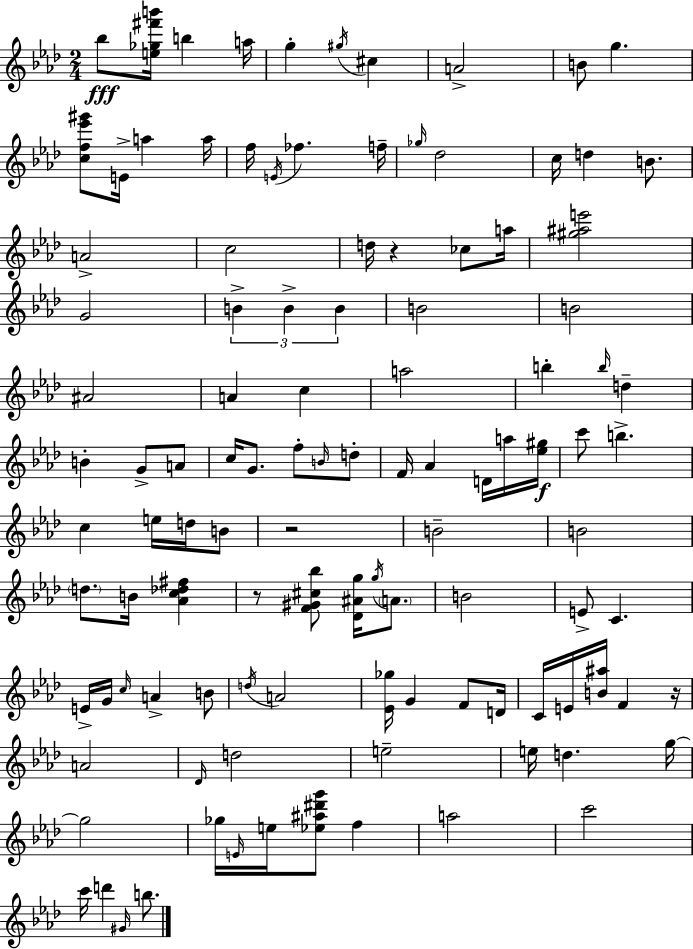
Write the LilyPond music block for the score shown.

{
  \clef treble
  \numericTimeSignature
  \time 2/4
  \key aes \major
  bes''8\fff <e'' ges'' fis''' b'''>16 b''4 a''16 | g''4-. \acciaccatura { gis''16 } cis''4 | a'2-> | b'8 g''4. | \break <c'' f'' ees''' gis'''>8 e'16-> a''4 a''16 | f''16 \acciaccatura { e'16 } fes''4. f''16-- | \grace { ges''16 } des''2 | c''16 d''4 b'8. | \break a'2-> | c''2 | d''16 r4 ces''8 a''16 | <gis'' ais'' e'''>2 | \break g'2 | \tuplet 3/2 { b'4-> b'4-> b'4 } | b'2 | b'2 | \break ais'2 | a'4 c''4 | a''2 | b''4-. \grace { b''16 } d''4-- | \break b'4-. g'8-> a'8 | c''16 g'8. f''8-. \grace { b'16 } d''8-. | f'16 aes'4 d'16 a''16 <ees'' gis''>16\f | c'''8 b''4.-> | \break c''4 e''16 d''16 b'8 | r2 | b'2-- | b'2 | \break \parenthesize d''8. b'16 <aes' c'' des'' fis''>4 | r8 <f' gis' cis'' bes''>8 <des' ais' g''>16 \acciaccatura { g''16 } \parenthesize a'8. | b'2 | e'8-> c'4. | \break e'16-> g'16 \grace { c''16 } a'4-> b'8 | \acciaccatura { d''16 } a'2 | <ees' ges''>16 g'4 f'8 d'16 | c'16 e'16 <b' ais''>16 f'4 r16 | \break a'2 | \grace { des'16 } d''2 | e''2-- | e''16 d''4. g''16~ | \break g''2 | ges''16 \grace { e'16 } e''16 <ees'' ais'' dis''' g'''>8 f''4 | a''2 | c'''2 | \break c'''16 d'''4 \grace { gis'16 } b''8. | \bar "|."
}